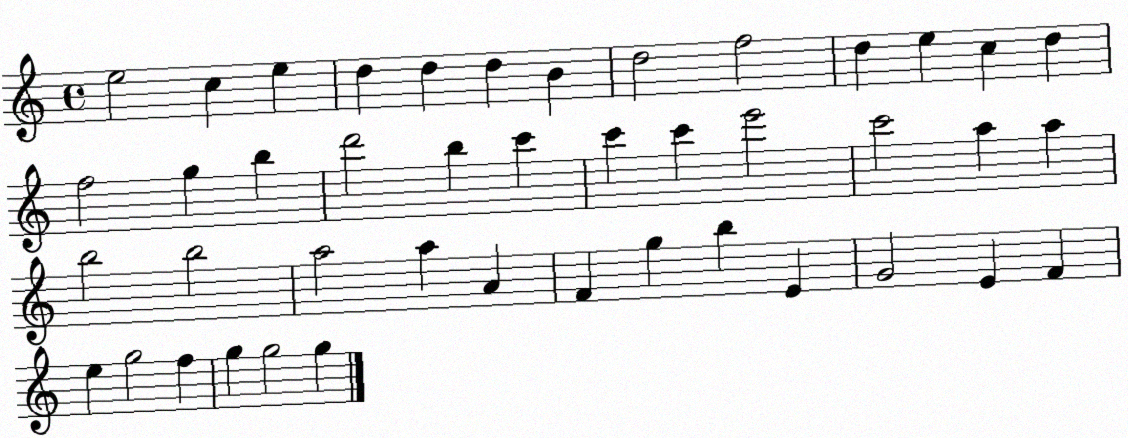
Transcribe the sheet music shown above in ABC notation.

X:1
T:
M:C
L:1/8
K:C
e4 c2 e2 | d2 d2 d2 B2 | d4 f4 | d2 e2 c2 d2 |
f4 g2 b2 | d'4 b2 c'2 | c'2 c'2 e'4 | c'4 a2 a2 |
b4 b4 | a4 a2 A2 | F2 g2 b2 E2 | G4 E2 F2 |
e2 g4 f2 | g2 g4 g2 |]